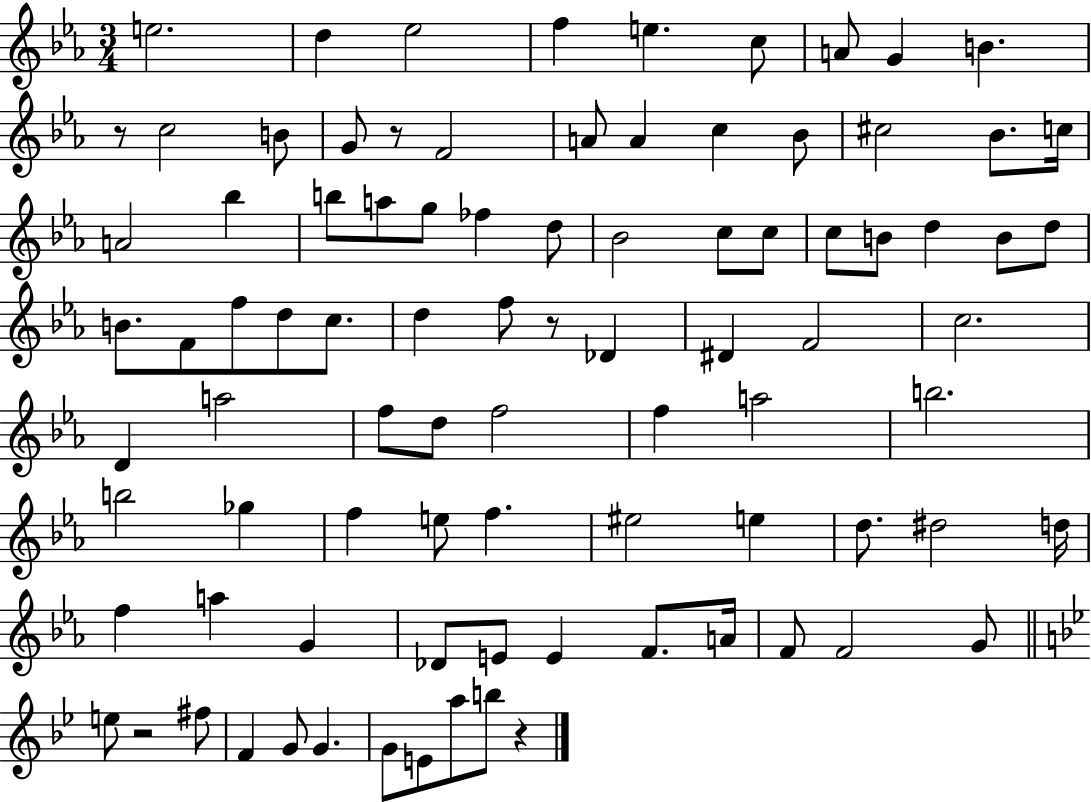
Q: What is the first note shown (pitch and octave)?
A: E5